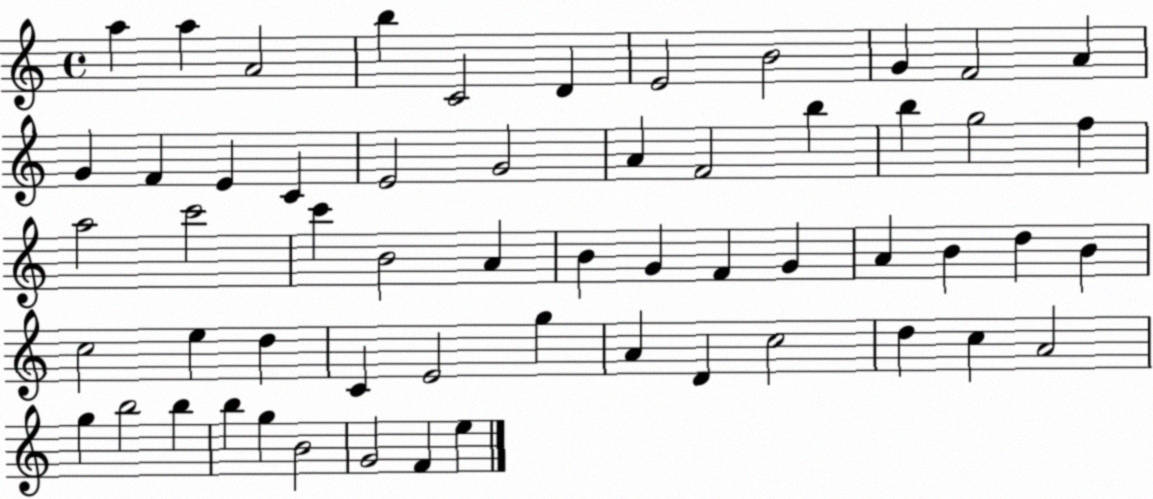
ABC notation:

X:1
T:
M:C
L:1/8
K:C
a2 a2 A4 | b2 C4 D2 | E4 B4 | G2 F4 A2 |
G2 F2 E2 C2 | E4 G4 | A2 F4 b2 | b2 g4 f2 |
a4 c'4 | c'2 B4 A2 | B2 G2 F2 G2 | A2 B2 d2 B2 |
c4 e2 d2 | C2 E4 g2 | A2 D2 c4 | d2 c2 A4 |
g2 b4 b2 | b2 g2 B4 | G4 F2 e2 |]